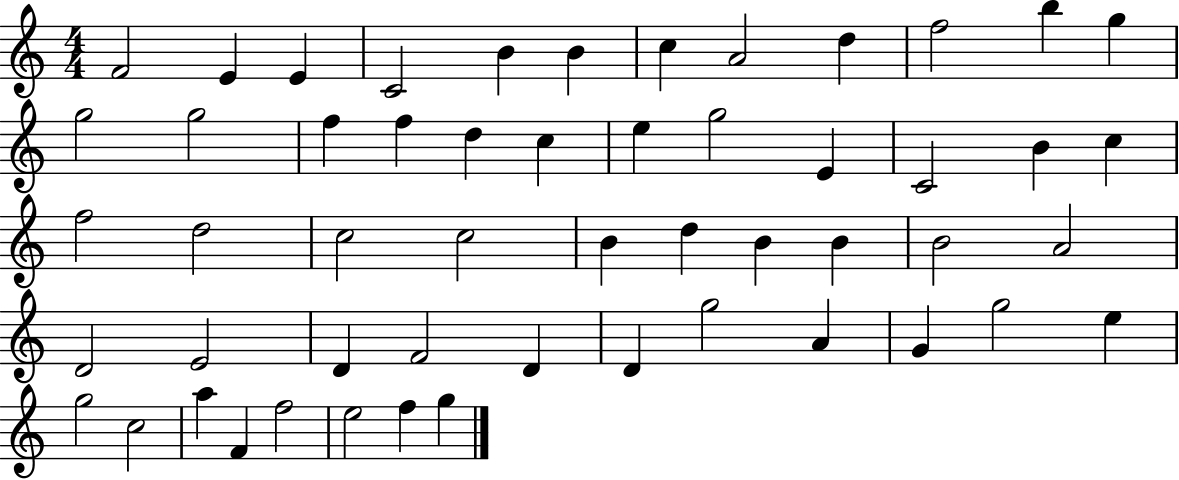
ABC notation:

X:1
T:
M:4/4
L:1/8
K:C
F4 E2 E2 | C4 B2 B2 | c2 A4 d2 | f4 b2 g2 |
g4 g4 | f2 f2 d2 c2 | e2 g4 E2 | C4 B2 c2 |
f4 d4 | c4 c4 | B2 d2 B2 B2 | B4 A4 |
D4 E4 | D2 F4 D2 | D2 g4 A2 | G2 g4 e2 |
g4 c4 | a2 F2 f4 | e4 f2 g2 |]